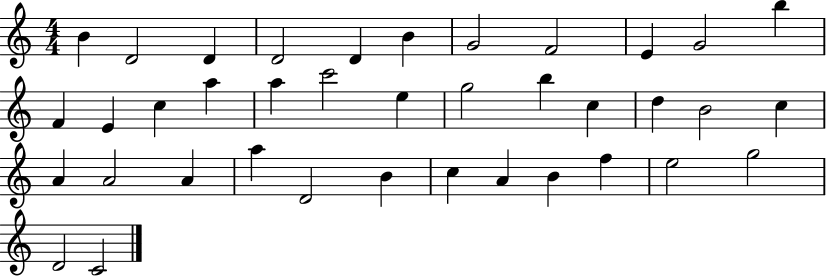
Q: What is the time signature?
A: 4/4